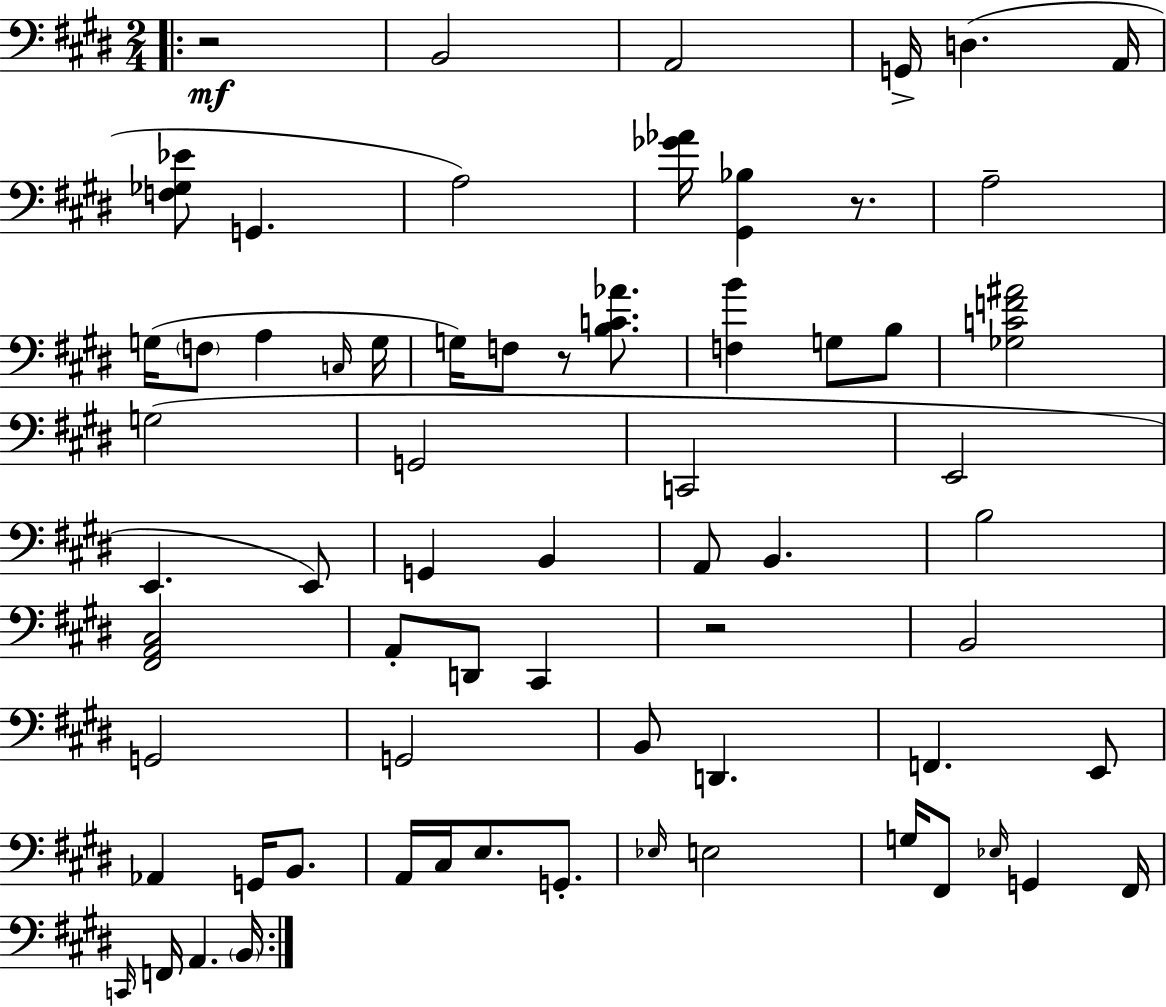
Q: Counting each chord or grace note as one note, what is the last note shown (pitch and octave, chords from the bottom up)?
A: B2